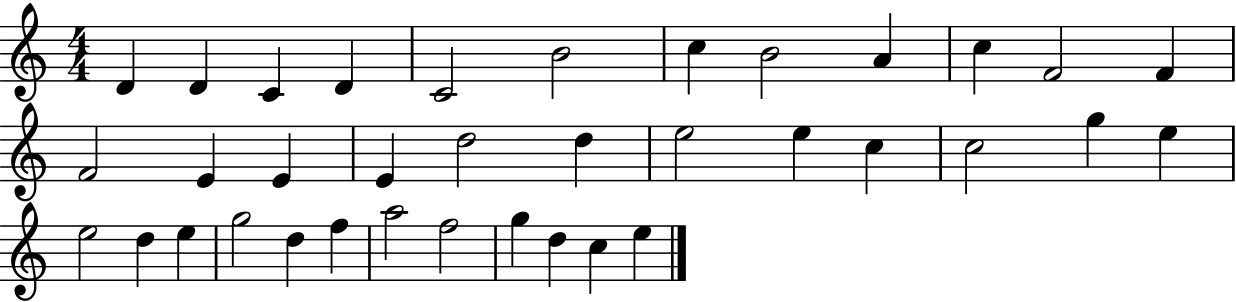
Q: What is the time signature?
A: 4/4